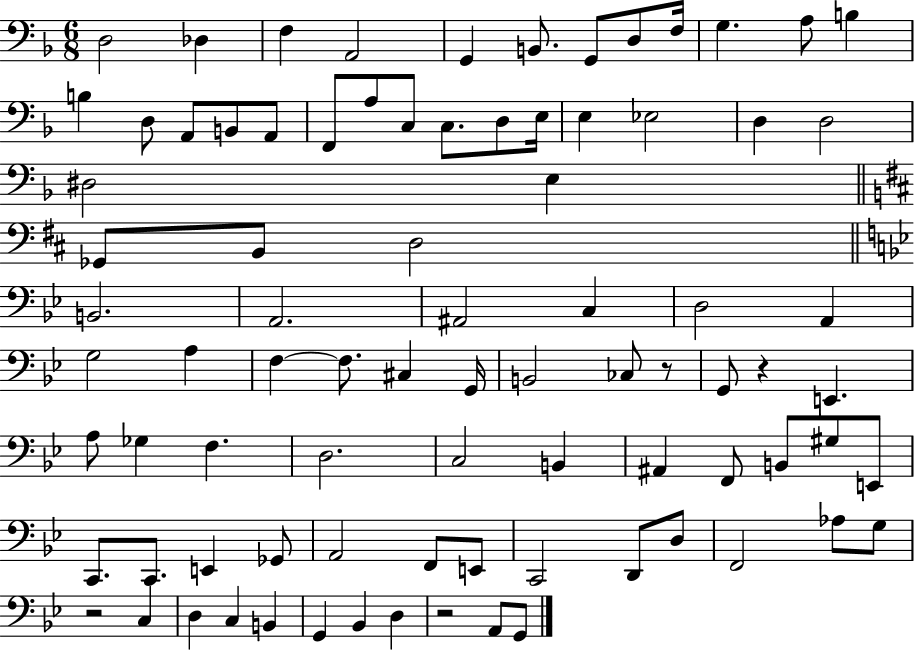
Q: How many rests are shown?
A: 4